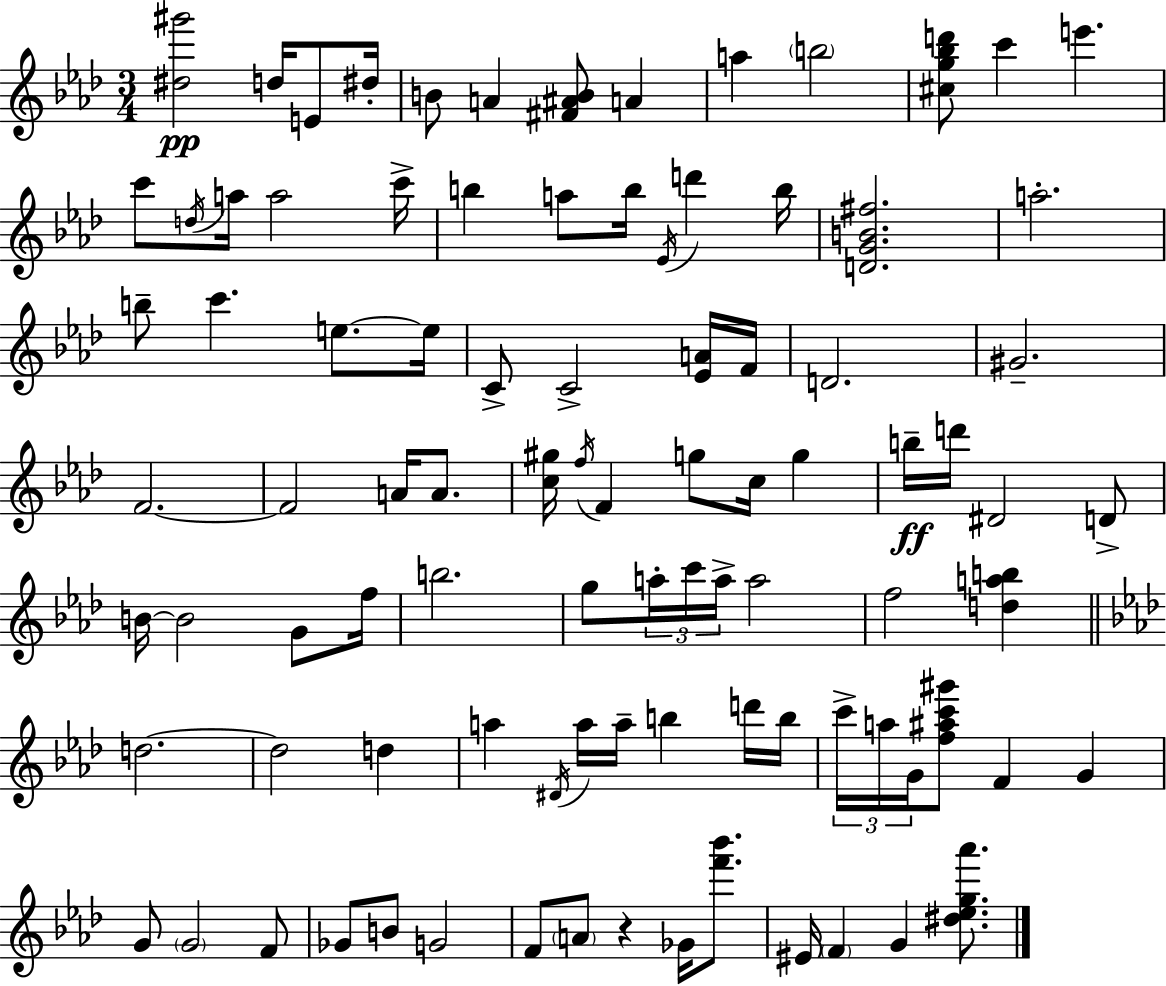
[D#5,G#6]/h D5/s E4/e D#5/s B4/e A4/q [F#4,A#4,B4]/e A4/q A5/q B5/h [C#5,G5,Bb5,D6]/e C6/q E6/q. C6/e {D5/s} A5/s A5/h C6/s B5/q A5/e B5/s {Eb4/s} D6/q B5/s [D4,G4,B4,F#5]/h. A5/h. B5/e C6/q. E5/e. E5/s C4/e C4/h [Eb4,A4]/s F4/s D4/h. G#4/h. F4/h. F4/h A4/s A4/e. [C5,G#5]/s {F5/s} F4/q G5/e C5/s G5/q B5/s D6/s D#4/h D4/e B4/s B4/h G4/e F5/s B5/h. G5/e 3(A5/s C6/s A5/s) A5/h F5/h [D5,A5,B5]/q D5/h. D5/h D5/q A5/q {D#4/s} A5/s A5/s B5/q D6/s B5/s 3(C6/s A5/s G4/s) [F5,A#5,C6,G#6]/e F4/q G4/q G4/e G4/h F4/e Gb4/e B4/e G4/h F4/e A4/e R/q Gb4/s [F6,Bb6]/e. E#4/s F4/q G4/q [D#5,Eb5,G5,Ab6]/e.